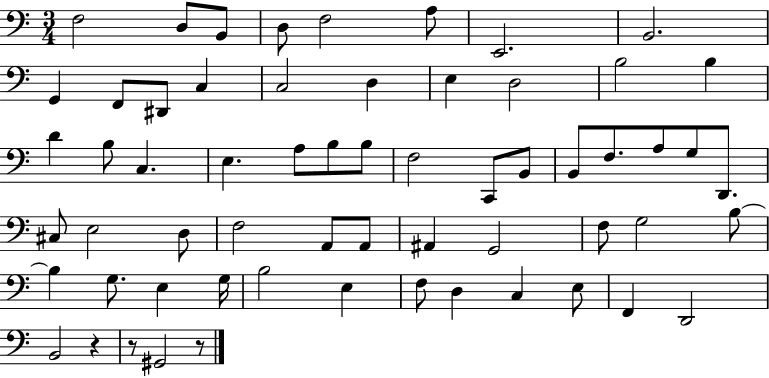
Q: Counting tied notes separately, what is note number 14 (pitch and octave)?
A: D3